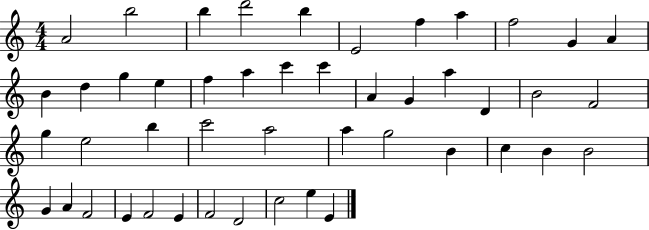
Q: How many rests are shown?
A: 0